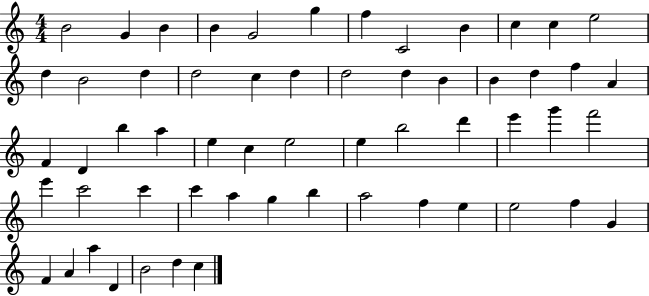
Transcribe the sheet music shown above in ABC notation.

X:1
T:
M:4/4
L:1/8
K:C
B4 G2 B2 | B2 G4 g2 | f2 C4 B2 | c2 c2 e4 |
d2 B4 d2 | d4 c2 d2 | d4 d2 B2 | B2 d2 f2 A2 |
F2 D2 b2 a2 | e2 c2 e4 | e2 b4 d'2 | e'2 g'2 f'4 |
e'2 c'4 c'2 | c'2 a2 g2 b2 | a4 f2 e2 | e4 f2 G2 |
F2 A2 a2 D2 | B4 d2 c2 |]